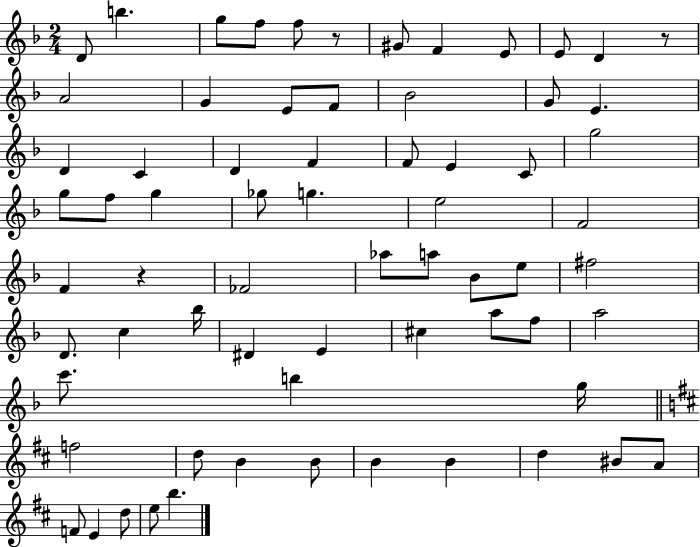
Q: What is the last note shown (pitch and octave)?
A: B5